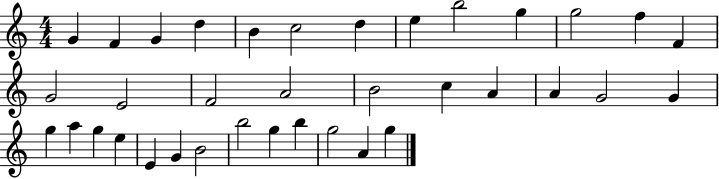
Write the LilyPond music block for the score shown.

{
  \clef treble
  \numericTimeSignature
  \time 4/4
  \key c \major
  g'4 f'4 g'4 d''4 | b'4 c''2 d''4 | e''4 b''2 g''4 | g''2 f''4 f'4 | \break g'2 e'2 | f'2 a'2 | b'2 c''4 a'4 | a'4 g'2 g'4 | \break g''4 a''4 g''4 e''4 | e'4 g'4 b'2 | b''2 g''4 b''4 | g''2 a'4 g''4 | \break \bar "|."
}